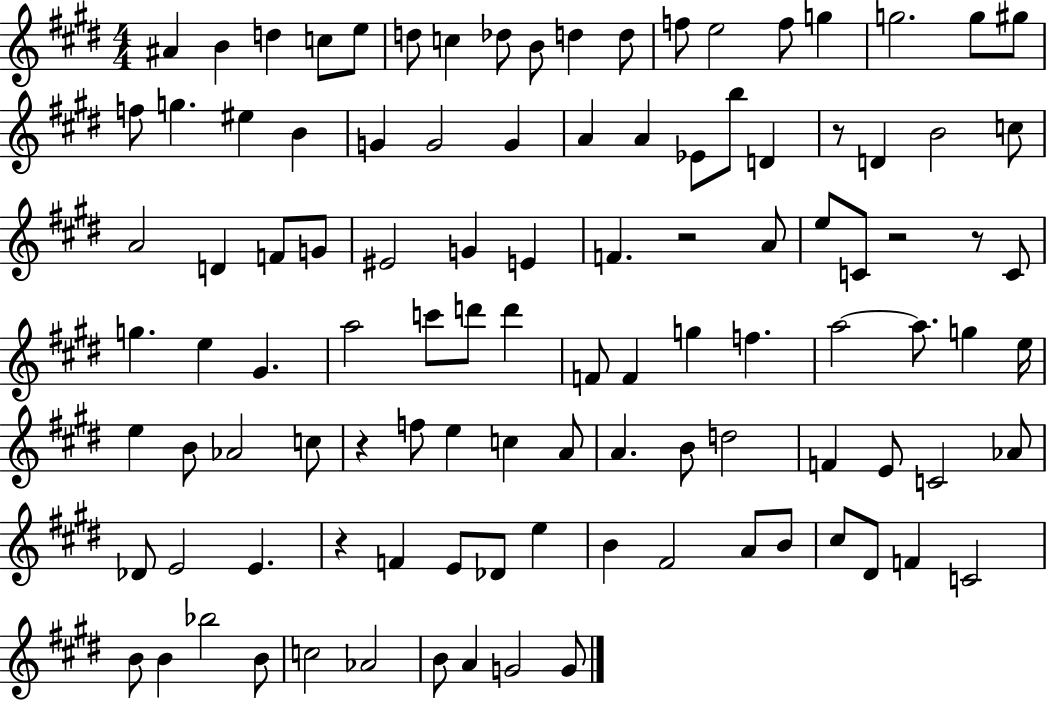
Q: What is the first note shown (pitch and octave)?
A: A#4